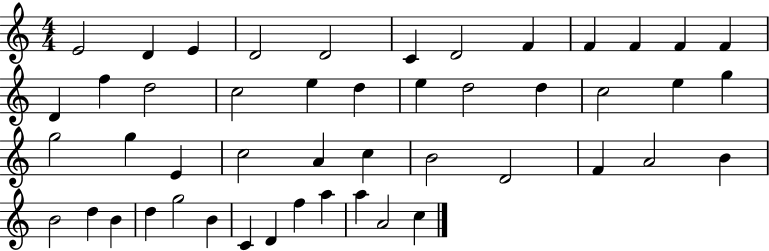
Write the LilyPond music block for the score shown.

{
  \clef treble
  \numericTimeSignature
  \time 4/4
  \key c \major
  e'2 d'4 e'4 | d'2 d'2 | c'4 d'2 f'4 | f'4 f'4 f'4 f'4 | \break d'4 f''4 d''2 | c''2 e''4 d''4 | e''4 d''2 d''4 | c''2 e''4 g''4 | \break g''2 g''4 e'4 | c''2 a'4 c''4 | b'2 d'2 | f'4 a'2 b'4 | \break b'2 d''4 b'4 | d''4 g''2 b'4 | c'4 d'4 f''4 a''4 | a''4 a'2 c''4 | \break \bar "|."
}